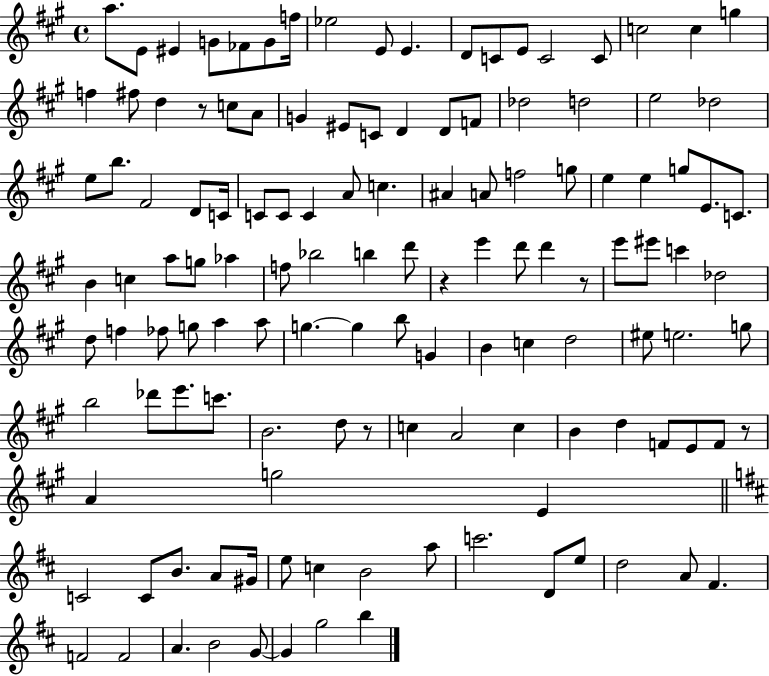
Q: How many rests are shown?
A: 5